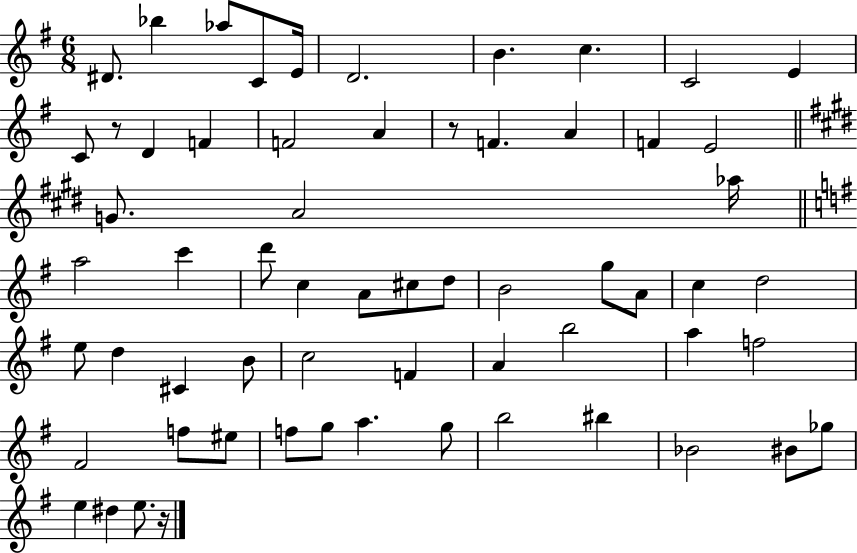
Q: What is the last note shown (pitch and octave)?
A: E5